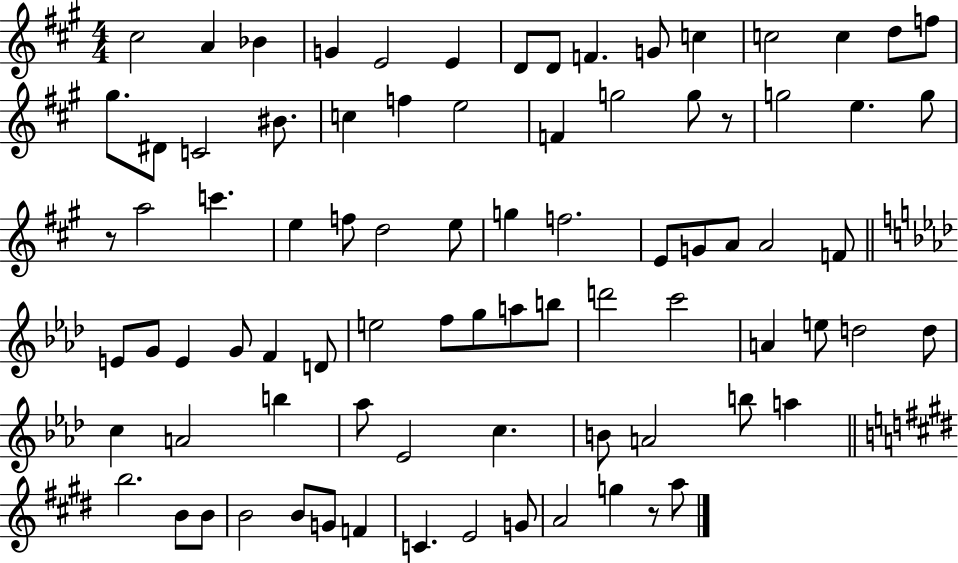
{
  \clef treble
  \numericTimeSignature
  \time 4/4
  \key a \major
  cis''2 a'4 bes'4 | g'4 e'2 e'4 | d'8 d'8 f'4. g'8 c''4 | c''2 c''4 d''8 f''8 | \break gis''8. dis'8 c'2 bis'8. | c''4 f''4 e''2 | f'4 g''2 g''8 r8 | g''2 e''4. g''8 | \break r8 a''2 c'''4. | e''4 f''8 d''2 e''8 | g''4 f''2. | e'8 g'8 a'8 a'2 f'8 | \break \bar "||" \break \key aes \major e'8 g'8 e'4 g'8 f'4 d'8 | e''2 f''8 g''8 a''8 b''8 | d'''2 c'''2 | a'4 e''8 d''2 d''8 | \break c''4 a'2 b''4 | aes''8 ees'2 c''4. | b'8 a'2 b''8 a''4 | \bar "||" \break \key e \major b''2. b'8 b'8 | b'2 b'8 g'8 f'4 | c'4. e'2 g'8 | a'2 g''4 r8 a''8 | \break \bar "|."
}